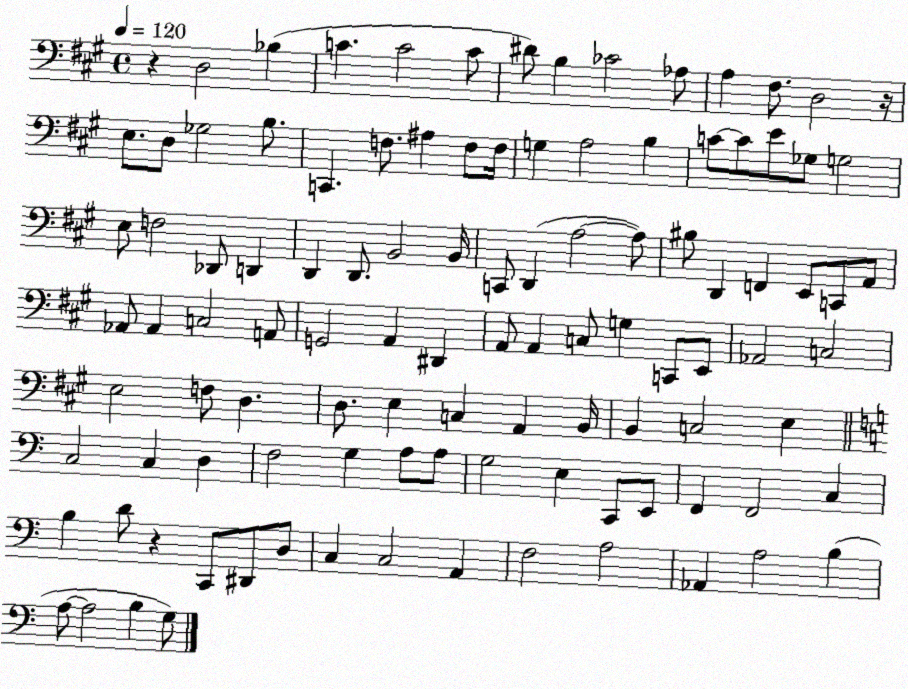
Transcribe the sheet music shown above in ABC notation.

X:1
T:
M:C
L:1/8
Q:1/4=120
K:A clef=bass
z2 D,4 (_B,2 | =C3 =C4 =C | ^D) B,2 _C4 _A, | A,2 F,3/2 D,4 z/2 |
E,3/2 D, _G,4 B,3/2 | =C,,3 =F,3/2 ^A,2 =F, =F,/2 | =G,2 A,4 B,2 | =C- =C E _G, =G,4 |
E, =F,4 _D,, =D,,2 | D,,2 D,,3/2 B,,4 B,,/2 | =C,, (D,,2 A,4- A,) | ^B, D,,2 =F,,2 E,, =C,, A,, |
_A,, _A,,2 =C,4 =A,, | =G,,4 A,,2 ^D,,2 | A,, A,,2 =C, =G,2 =C,, E,, | _A,,4 =C,4 |
E,4 =F, D,3 | D,3/2 E,2 =C,2 A,,2 B,,/2 | B,,2 =C,4 E,2 ||
K:C clef=bass
C,4 C,2 D,2 | F,4 G,2 A, A, | G,4 E,2 C,, E,, | F,,2 F,,4 C,2 |
B,2 D z2 C,, ^D,, =D, | C,2 C,4 A,,2 | F,4 A,4 | _A,,2 =A,4 (B,2 |
A,- A,4 B,2 G,) |]